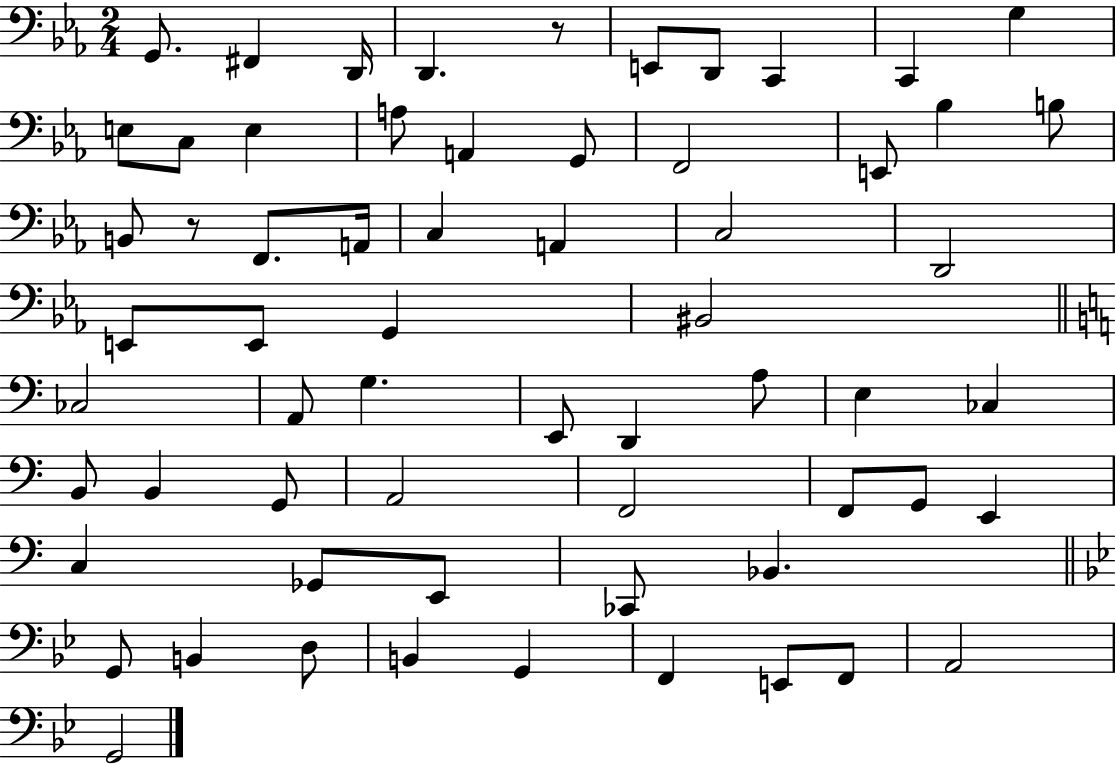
G2/e. F#2/q D2/s D2/q. R/e E2/e D2/e C2/q C2/q G3/q E3/e C3/e E3/q A3/e A2/q G2/e F2/h E2/e Bb3/q B3/e B2/e R/e F2/e. A2/s C3/q A2/q C3/h D2/h E2/e E2/e G2/q B#2/h Cb3/h A2/e G3/q. E2/e D2/q A3/e E3/q Cb3/q B2/e B2/q G2/e A2/h F2/h F2/e G2/e E2/q C3/q Gb2/e E2/e Cb2/e Bb2/q. G2/e B2/q D3/e B2/q G2/q F2/q E2/e F2/e A2/h G2/h